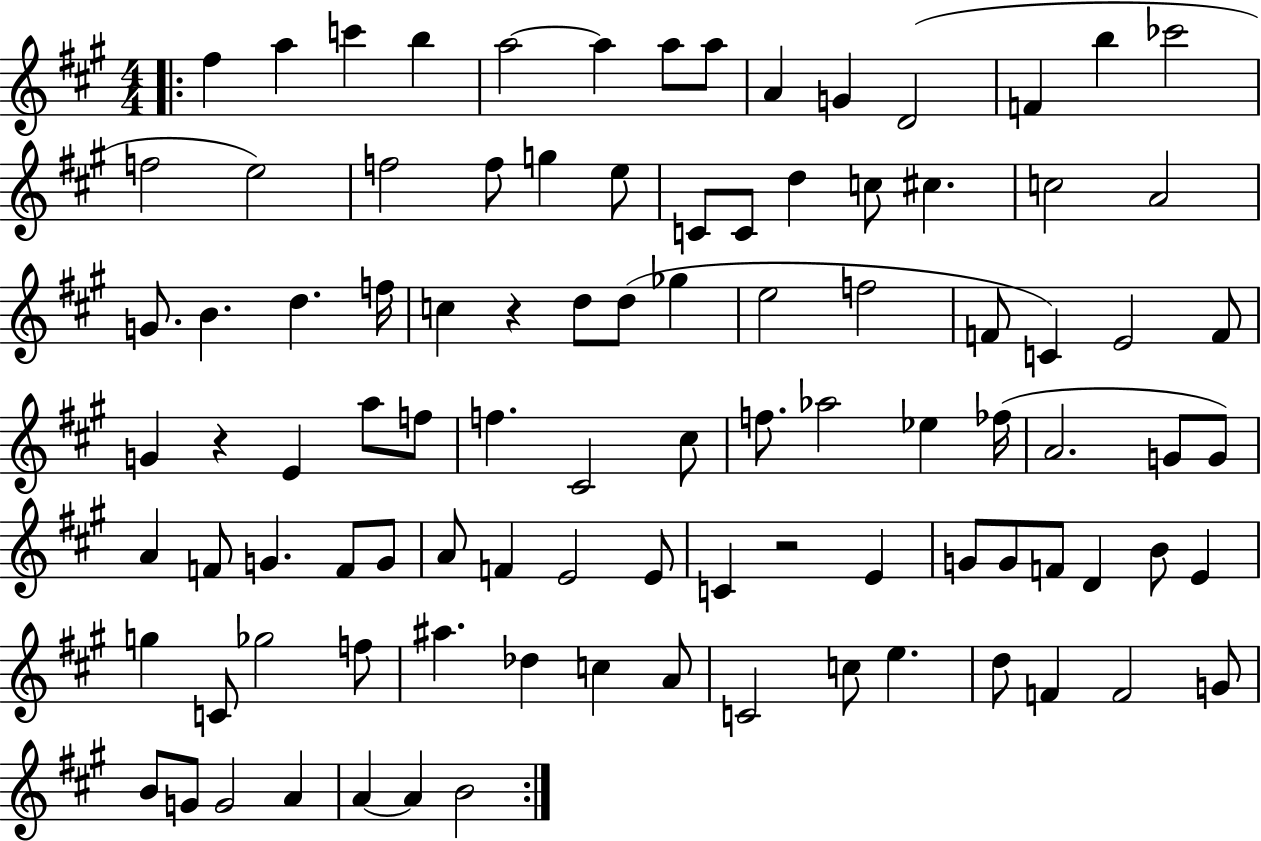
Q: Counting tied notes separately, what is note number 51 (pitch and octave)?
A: Eb5